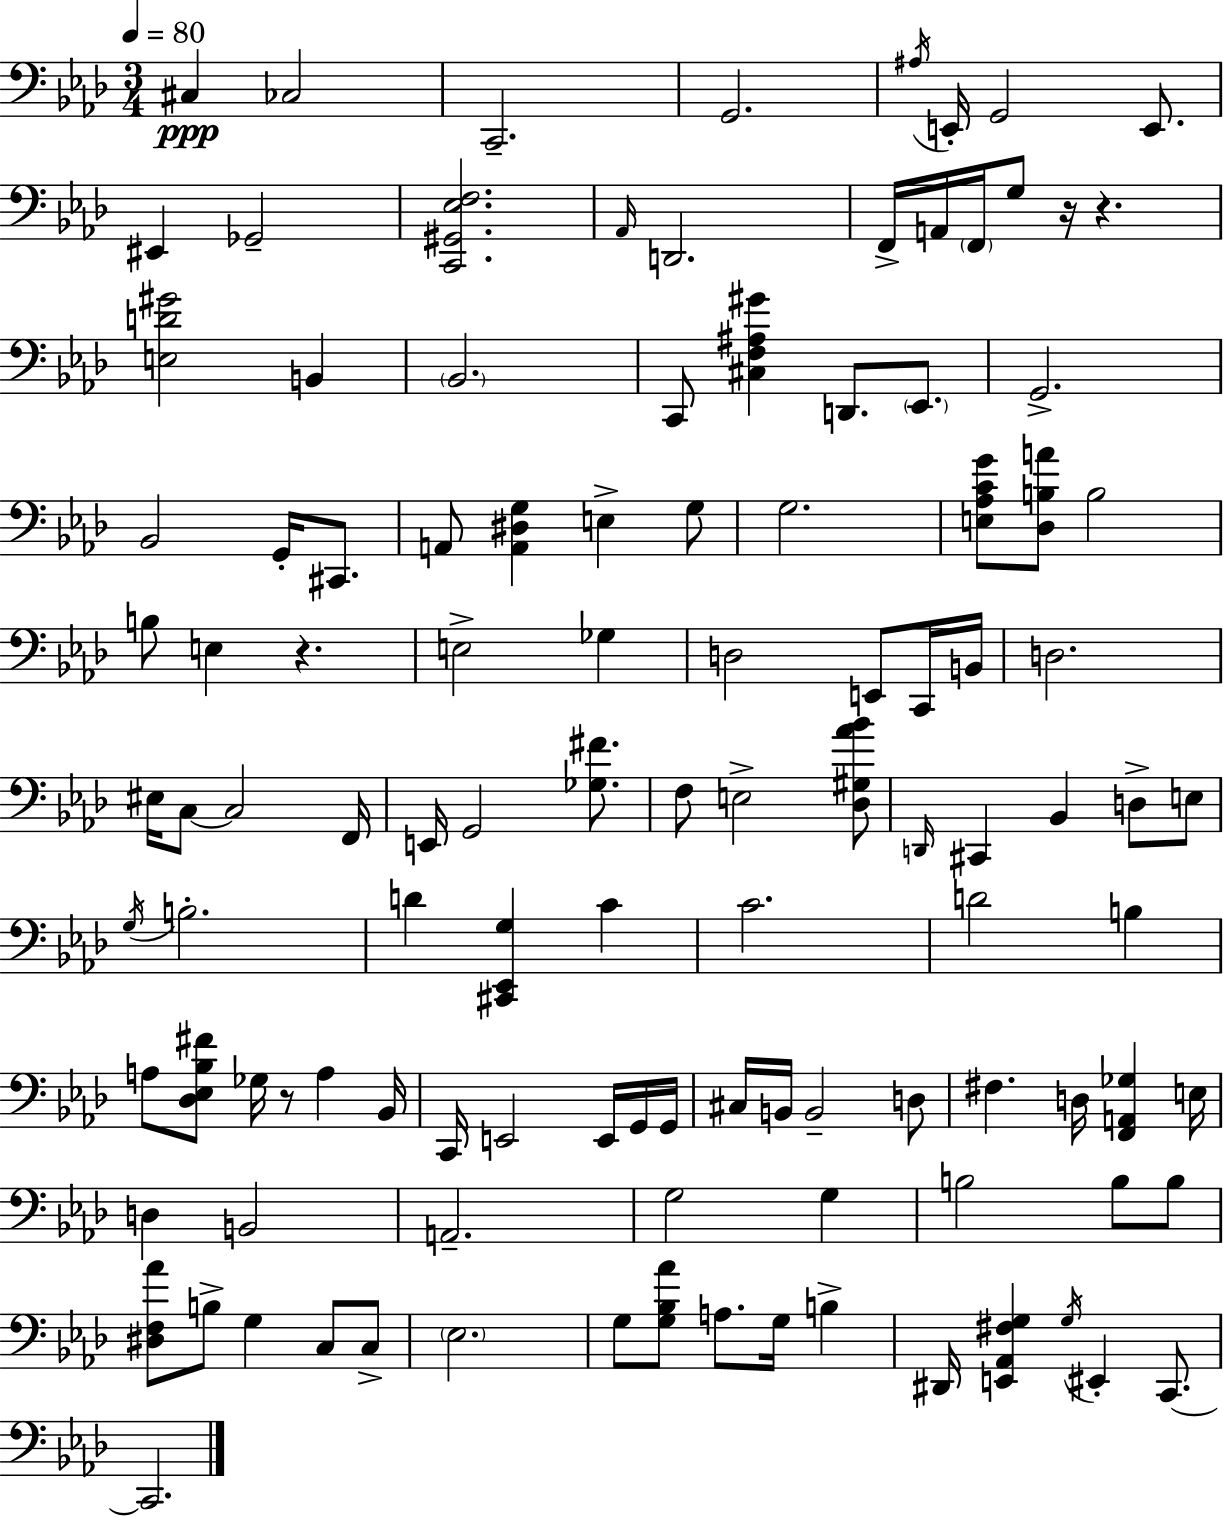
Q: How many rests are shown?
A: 4